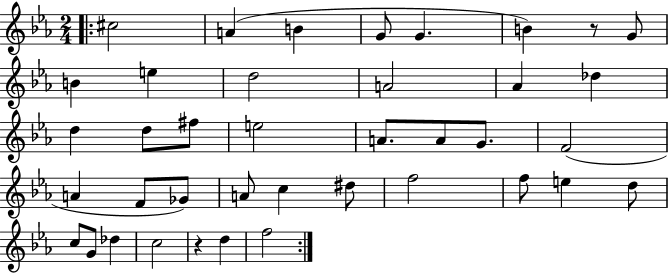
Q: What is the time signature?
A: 2/4